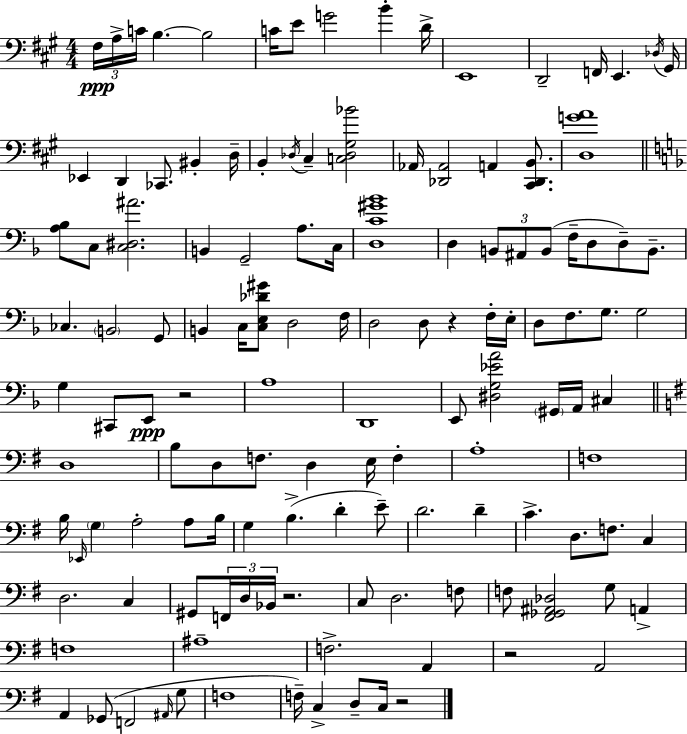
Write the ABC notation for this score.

X:1
T:
M:4/4
L:1/8
K:A clef=bass
(3!ppp!F,/2 !accent!A,/2 =C/2 B,3- B,4 | =C/2 E =G4 .B2 !accent!D/2 | E,,8 | !tenuto!D,,4 =F,,/2 E,,3 {/_D,/2} G,,/2 |
_E,,2 D,,2 _C,,3/2 .^B,,2 !tenuto!D,/2 | .B,,2 {/_D,/2} !tenuto!C,2 [=C,_D,G,_B]4 | _A,,/2 [_D,,_A,,]4 =A,,2 [C,,_D,,B,,]3/2 | [D,=GA]8 ||
K:F clef=bass
[A,B,] C, [C,^D,^A]6 | =B,,2 !tenuto!G,,4 A,3/2 C,/2 | [D,C^GB]8 | D,2 (3=B,, ^A,, (=B,, !tenuto!F,/2 D, !tenuto!D,) !tenuto!=B,,3/2 |
_C,3 =B,,4 G,, | =B,,2 C,/2 [C,E,_D^G] =D,4 F,/2 | D,4 D, z2 .F,/2 .E,/2 | D, F,3/2 G,3/2 G,4 |
G,2 ^C,, !ppp!E,, z4 | A,8 | D,,8 | E,, [^D,G,_EA]4 ^G,,/2 A,,/2 ^C,2 ||
K:G clef=bass
D,8 | B, D, =F,3/2 D,2 E,/2 .=F,2 | .A,8 | =F,8 |
B,/2 {_E,,/2} G,2 .A,4 A, B,/2 | G,2 (!accent!B,3 .D2 !tenuto!E) | D6 !tenuto!D2 | !accent!C3 D,3/2 =F,3/2 C,2 |
D,6 C,2 | ^G,, (3=F,,/2 D,/2 _B,,/2 z6 | C, D,6 =F, | =F, [^F,,_G,,^A,,_D,]4 =G, !accent!=A,,2 |
=F,8 | !tenuto!^A,8 | !accent!=F,6 A,,2 | z4 A,,4 |
A,,2 (_G,, =F,,4 {^A,,/2} =G, | =F,8 | !tenuto!=F,/2) !accent!C,2 !tenuto!D, C,/2 z4 |]